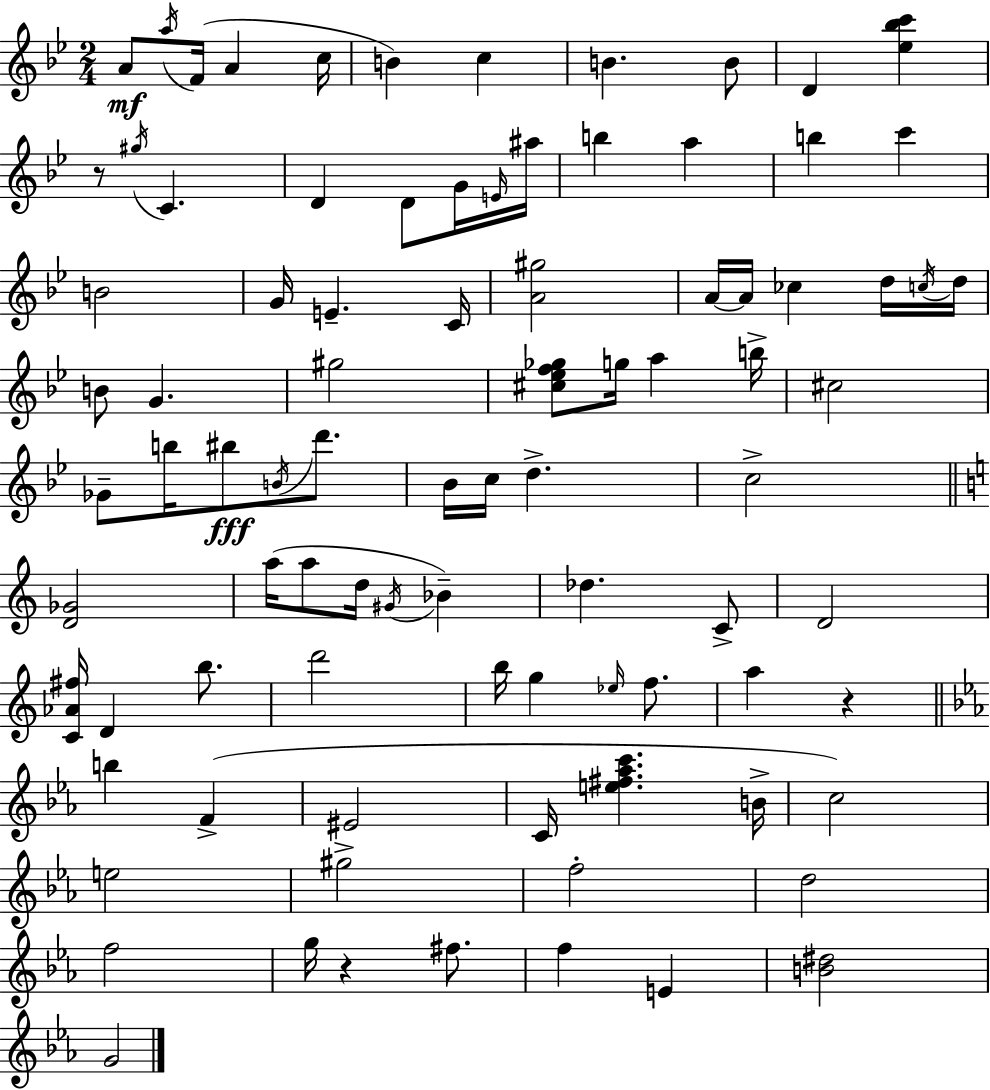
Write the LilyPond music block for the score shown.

{
  \clef treble
  \numericTimeSignature
  \time 2/4
  \key bes \major
  a'8\mf \acciaccatura { a''16 }( f'16 a'4 c''16 | b'4) c''4 | b'4. b'8 | d'4 <ees'' bes'' c'''>4 | \break r8 \acciaccatura { gis''16 } c'4. | d'4 d'8 g'16 \grace { e'16 } ais''16 | b''4 a''4 | b''4 c'''4 | \break b'2 | g'16 e'4.-- c'16 | <a' gis''>2 | a'16~ a'16 ces''4 d''16 \acciaccatura { c''16 } d''16 | \break b'8 g'4. | gis''2 | <cis'' ees'' f'' ges''>8 g''16 a''4 b''16-> | cis''2 | \break ges'8-- b''16 bis''8\fff \acciaccatura { b'16 } d'''8. | bes'16 c''16 d''4.-> | c''2-> | \bar "||" \break \key c \major <d' ges'>2 | a''16( a''8 d''16 \acciaccatura { gis'16 }) bes'4-- | des''4. c'8-> | d'2 | \break <c' aes' fis''>16 d'4 b''8. | d'''2 | b''16 g''4 \grace { ees''16 } f''8. | a''4 r4 | \break \bar "||" \break \key c \minor b''4 f'4->( | eis'2 | c'16 <e'' fis'' aes'' c'''>4. b'16-> | c''2) | \break e''2 | gis''2-> | f''2-. | d''2 | \break f''2 | g''16 r4 fis''8. | f''4 e'4 | <b' dis''>2 | \break g'2 | \bar "|."
}